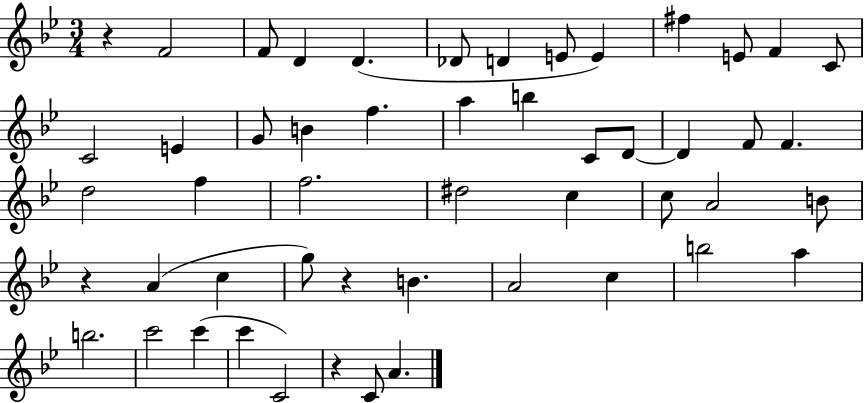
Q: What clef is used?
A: treble